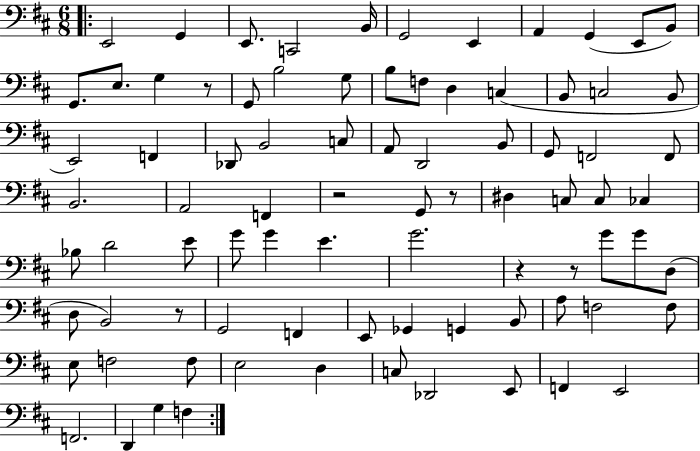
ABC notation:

X:1
T:
M:6/8
L:1/8
K:D clef=bass
|: E,,4 G,,2 | E,,3/2 =C,,4 B,,/2 | G,,4 E,,2 | A,,2 (G,,2 E,, B,,) |
G,,3/2 E,3/2 G,2 z | G,, B,4 G, | B, =F, D,2 (=C,2 | B,, =C,4 B,, |
E,,4) =F,,2 | _D,, B,,4 =C, | A,, D,,4 B,, | G,, =F,,4 =F,, |
B,,6 | A,,4 =F,,2 | z4 G,, z | ^D,2 =C, =C, _C,2 |
_B, D4 E | G G2 E3 | G6 | z2 z G G (D, |
D, B,,4) z | G,,4 =F,,2 | E,, _G,,2 =G,,2 B,, | A, =F,4 =F, |
E, =F,4 =F, | E,4 D,2 | =C, _D,,4 E,, | =F,,2 E,,4 |
=F,,6 | D,,2 G,2 =F,2 :|